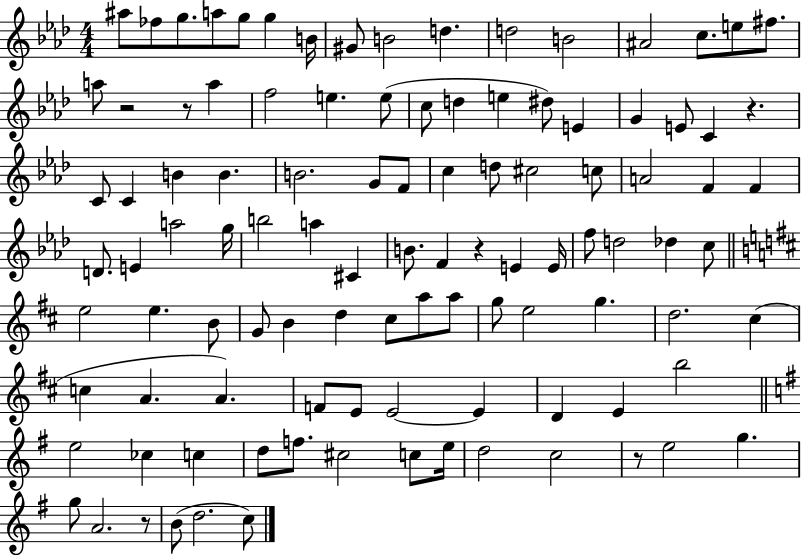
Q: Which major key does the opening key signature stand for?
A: Ab major